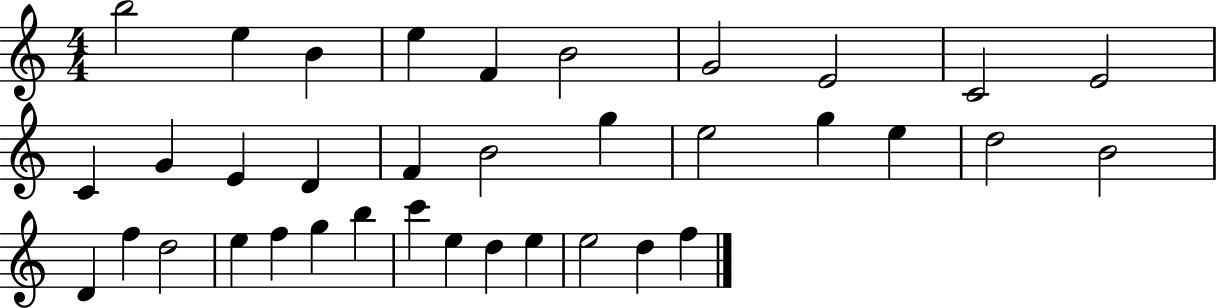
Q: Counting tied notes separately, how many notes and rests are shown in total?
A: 36